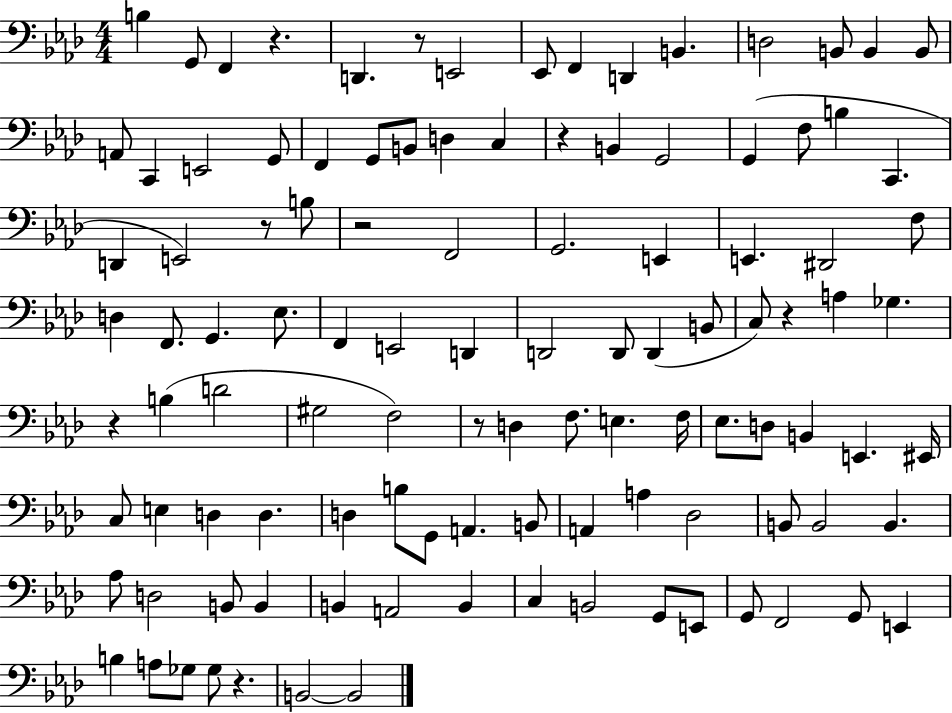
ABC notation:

X:1
T:
M:4/4
L:1/8
K:Ab clef=bass
=B,2 G,, F,,2 z3 | =D,,3 z =E,,4 | E,, F,,2 =D,,2 =B,,3 | =D,4 =B,, =B,,2 =B,, |
=A,, C,,2 =E,,4 G,, | F,,2 G,, =B,, =D,2 C,2 | z2 =B,,2 G,,4 | (G,,2 F, =B,2 C,,3 |
=D,,2 =E,,4) z =B, | z4 F,,4 | G,,6 =E,,2 | =E,,3 ^D,,4 F, |
=D,2 F,,3/2 G,,3 E,3/2 | F,,2 =E,,4 =D,,2 | =D,,4 =D,, (=D,,2 =B,, | C,) z2 =A,2 _G,3 |
z2 (=B,2 =D4 | ^G,4 F,4) | z =D,2 F,3/2 =E,3 F,/2 | E,3/2 =D, =B,,2 =E,,3 ^E,,/2 |
C, =E,2 =D,2 =D,3 | =D,2 =B, G,, =A,,3 =B,, | =A,,2 =A,2 D,4 | =B,, =B,,4 =B,,3 |
A, =D,4 =B,, =B,,2 | =B,,2 =A,,4 =B,,2 | C,2 =B,,4 G,, =E,, | G,, F,,4 G,, =E,,2 |
=B,2 =A, _G, _G, z3 | =B,,4- =B,,4 |]